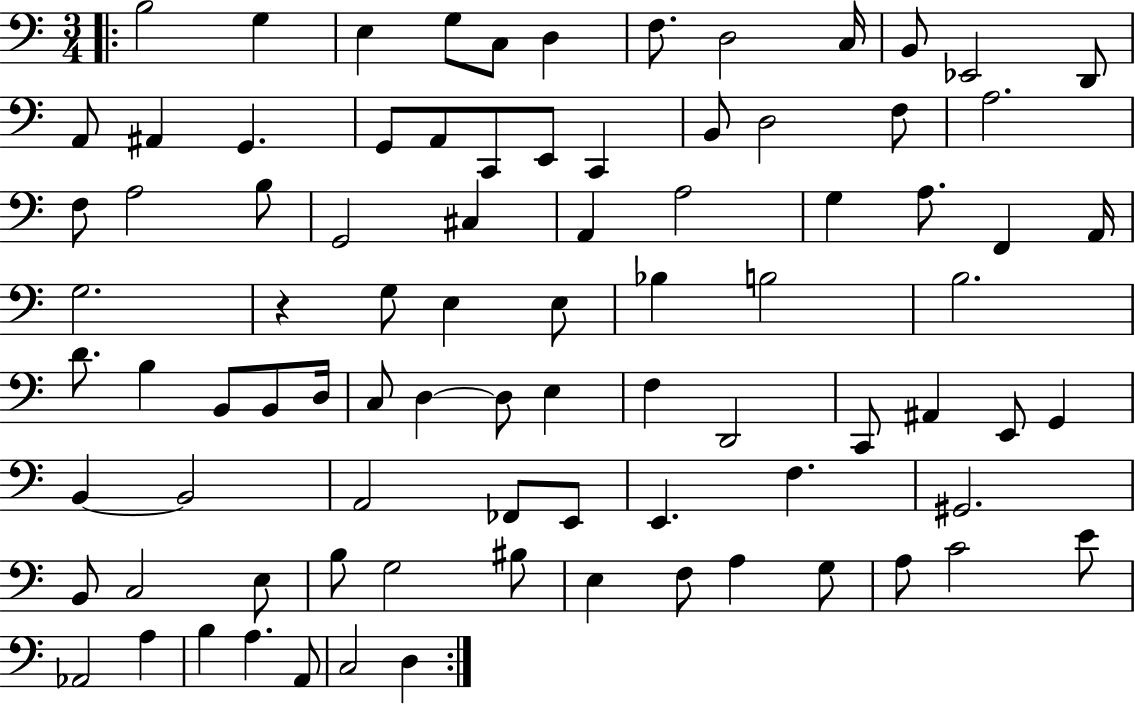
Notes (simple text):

B3/h G3/q E3/q G3/e C3/e D3/q F3/e. D3/h C3/s B2/e Eb2/h D2/e A2/e A#2/q G2/q. G2/e A2/e C2/e E2/e C2/q B2/e D3/h F3/e A3/h. F3/e A3/h B3/e G2/h C#3/q A2/q A3/h G3/q A3/e. F2/q A2/s G3/h. R/q G3/e E3/q E3/e Bb3/q B3/h B3/h. D4/e. B3/q B2/e B2/e D3/s C3/e D3/q D3/e E3/q F3/q D2/h C2/e A#2/q E2/e G2/q B2/q B2/h A2/h Fb2/e E2/e E2/q. F3/q. G#2/h. B2/e C3/h E3/e B3/e G3/h B#3/e E3/q F3/e A3/q G3/e A3/e C4/h E4/e Ab2/h A3/q B3/q A3/q. A2/e C3/h D3/q